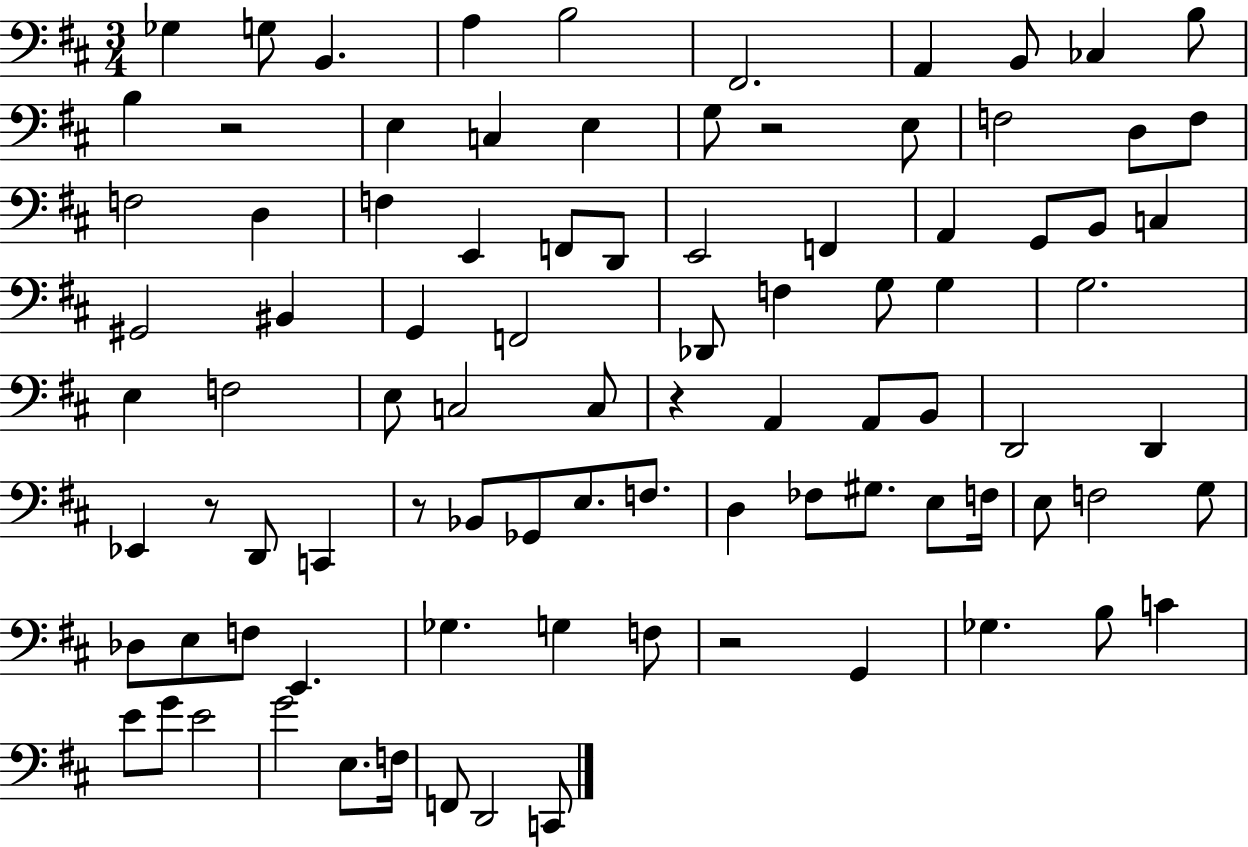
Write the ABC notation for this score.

X:1
T:
M:3/4
L:1/8
K:D clef=bass
_G,2 =G, B,,3 | A,2 B,4 | F,,6 | A,,2 B,, _C,2 B, |
B,2 z4 | E,2 =C,2 E,2 | G, z4 E, | =F,4 D, =F, |
=F,4 D,2 | =F,2 E,,2 =F,, D,, | E,,4 =F,,2 | A,,2 G,, B,, =C,2 |
^G,,4 ^B,,2 | G,,2 =F,,4 | _D,, =F,2 G, G,2 | G,6 |
E,2 =F,4 | E, =C,4 =C, | z2 A,,2 A,, B,, | D,,4 D,,2 |
_E,,2 z D,, =C,,2 | z _B,, _G,, E,3/2 =F,3/2 | D,2 _F, ^G,3/2 E, =F,/2 | E, =F,4 G, |
_D, E, =F, E,,3 | _G,3 =G,2 =F, | z4 G,,2 | _G,3 B, =C2 |
E G E4 | G4 E,3/2 =F,/2 | =F,, D,,4 =C,, |]